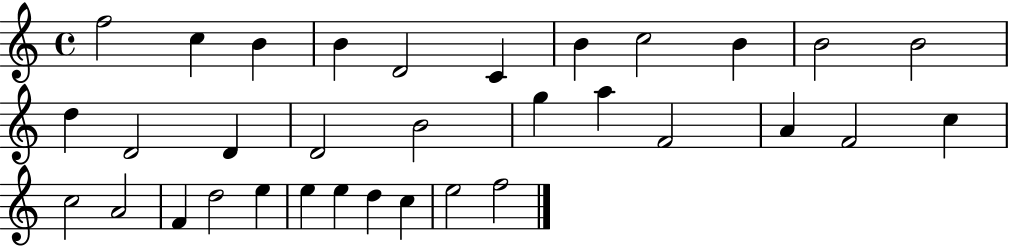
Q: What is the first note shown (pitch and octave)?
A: F5